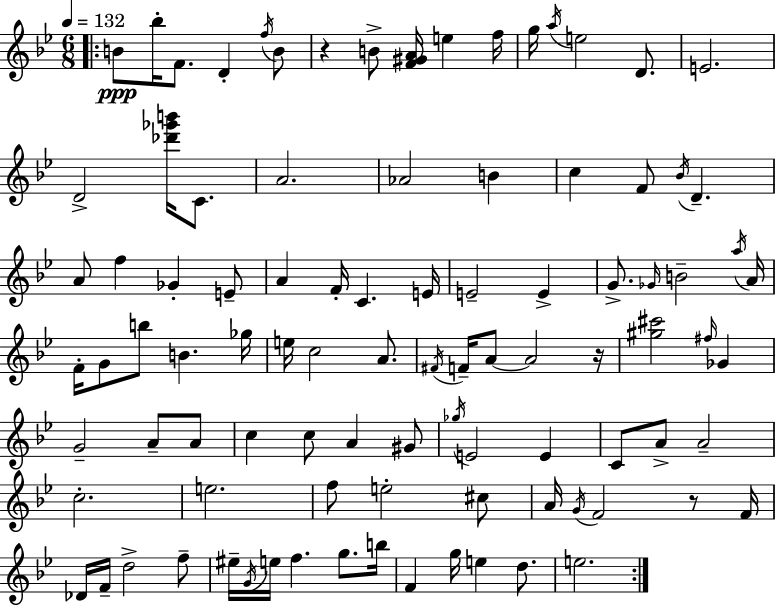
{
  \clef treble
  \numericTimeSignature
  \time 6/8
  \key g \minor
  \tempo 4 = 132
  \repeat volta 2 { \bar ".|:" b'8\ppp bes''16-. f'8. d'4-. \acciaccatura { f''16 } b'8 | r4 b'8-> <f' gis' a'>16 e''4 f''16 | g''16 \acciaccatura { a''16 } e''2 d'8. | e'2. | \break d'2-> <des''' ges''' b'''>16 c'8. | a'2. | aes'2 b'4 | c''4 f'8 \acciaccatura { bes'16 } d'4.-- | \break a'8 f''4 ges'4-. e'8-- | a'4 f'16-. c'4. e'16 | e'2-- e'4-> | g'8.-> \grace { ges'16 } b'2-- \acciaccatura { a''16 } a'16 | \break f'16-. g'8 b''8 b'4. ges''16 | e''16 c''2 a'8. | \acciaccatura { fis'16 } f'16-- a'8~ a'2 r16 | <gis'' cis'''>2 \grace { fis''16 } ges'4 | \break g'2-- a'8-- a'8 | c''4 c''8 a'4 gis'8 | \acciaccatura { ges''16 } e'2 e'4 | c'8 a'8-> a'2-- | \break c''2.-. | e''2. | f''8 e''2-. cis''8 | a'16 \acciaccatura { g'16 } f'2 r8 f'16 | \break des'16 f'16-- d''2-> f''8-- | eis''16-- \acciaccatura { g'16 } e''16 f''4. g''8. b''16 | f'4 g''16 e''4 d''8. | e''2. | \break }
}